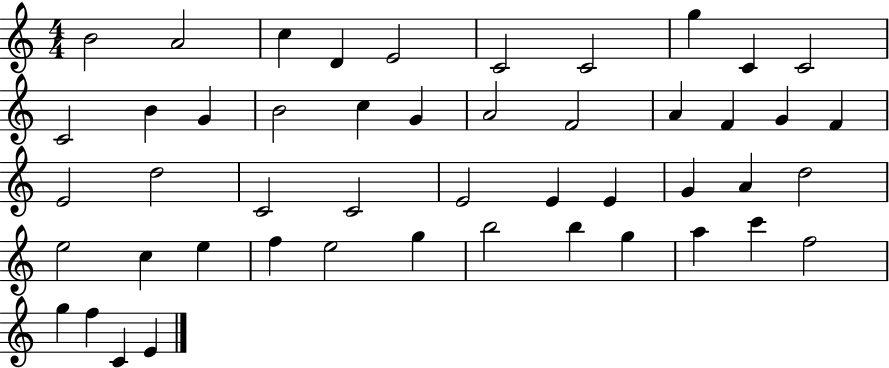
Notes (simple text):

B4/h A4/h C5/q D4/q E4/h C4/h C4/h G5/q C4/q C4/h C4/h B4/q G4/q B4/h C5/q G4/q A4/h F4/h A4/q F4/q G4/q F4/q E4/h D5/h C4/h C4/h E4/h E4/q E4/q G4/q A4/q D5/h E5/h C5/q E5/q F5/q E5/h G5/q B5/h B5/q G5/q A5/q C6/q F5/h G5/q F5/q C4/q E4/q